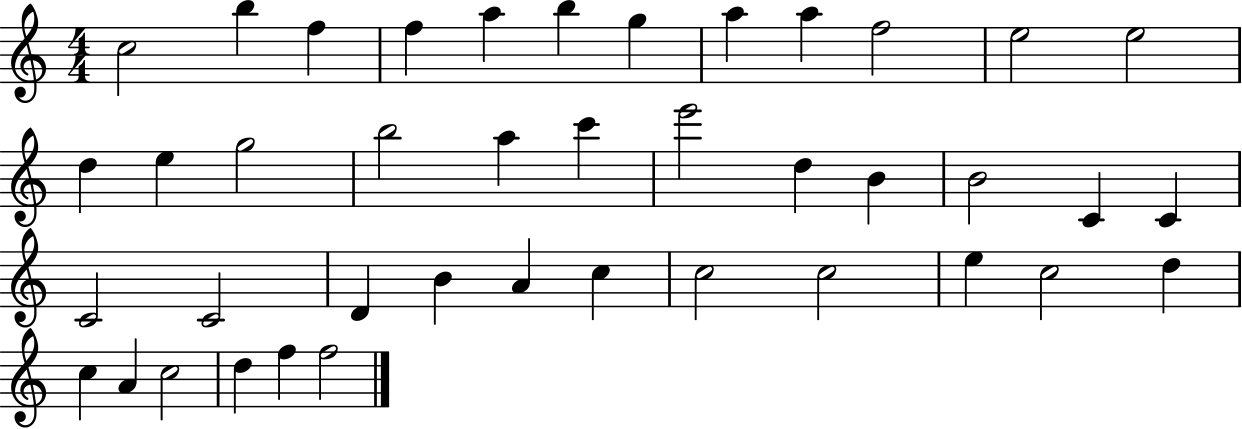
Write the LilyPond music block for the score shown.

{
  \clef treble
  \numericTimeSignature
  \time 4/4
  \key c \major
  c''2 b''4 f''4 | f''4 a''4 b''4 g''4 | a''4 a''4 f''2 | e''2 e''2 | \break d''4 e''4 g''2 | b''2 a''4 c'''4 | e'''2 d''4 b'4 | b'2 c'4 c'4 | \break c'2 c'2 | d'4 b'4 a'4 c''4 | c''2 c''2 | e''4 c''2 d''4 | \break c''4 a'4 c''2 | d''4 f''4 f''2 | \bar "|."
}